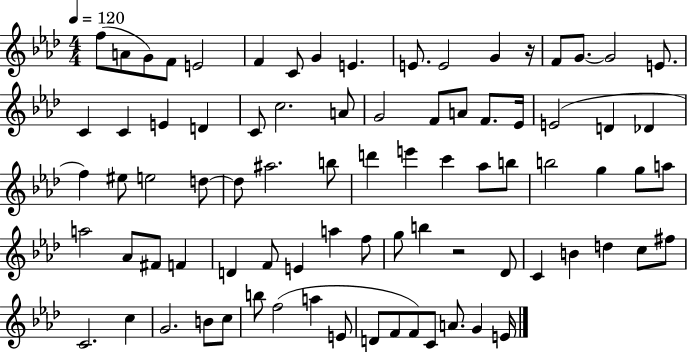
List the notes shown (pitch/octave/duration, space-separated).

F5/e A4/e G4/e F4/e E4/h F4/q C4/e G4/q E4/q. E4/e. E4/h G4/q R/s F4/e G4/e. G4/h E4/e. C4/q C4/q E4/q D4/q C4/e C5/h. A4/e G4/h F4/e A4/e F4/e. Eb4/s E4/h D4/q Db4/q F5/q E#5/e E5/h D5/e D5/e A#5/h. B5/e D6/q E6/q C6/q Ab5/e B5/e B5/h G5/q G5/e A5/e A5/h Ab4/e F#4/e F4/q D4/q F4/e E4/q A5/q F5/e G5/e B5/q R/h Db4/e C4/q B4/q D5/q C5/e F#5/e C4/h. C5/q G4/h. B4/e C5/e B5/e F5/h A5/q E4/e D4/e F4/e F4/e C4/e A4/e. G4/q E4/s